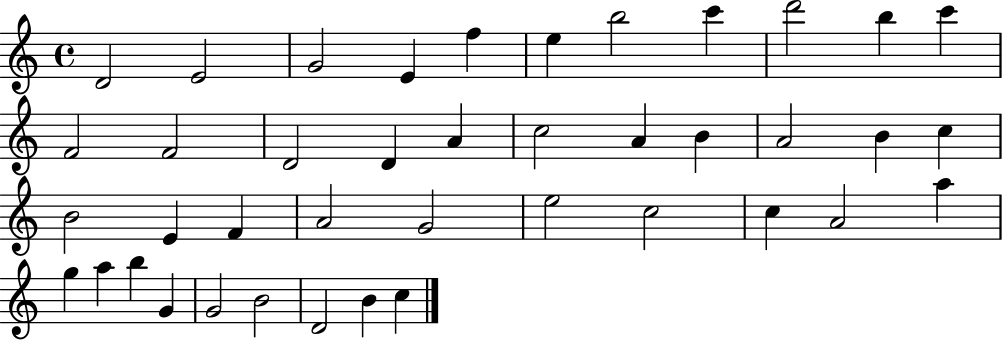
X:1
T:
M:C
L:1/8
K:C
D4 E4 | G4 E2 f2 | e2 b4 c'2 | d'4 b2 c'2 |
F4 F4 | D4 D2 A2 | c4 A2 B2 | A4 B2 c2 |
B4 E2 F2 | A4 G4 | e4 c4 | c2 A4 a2 |
g2 a2 b2 G2 | G4 B4 | D4 B2 c2 |]